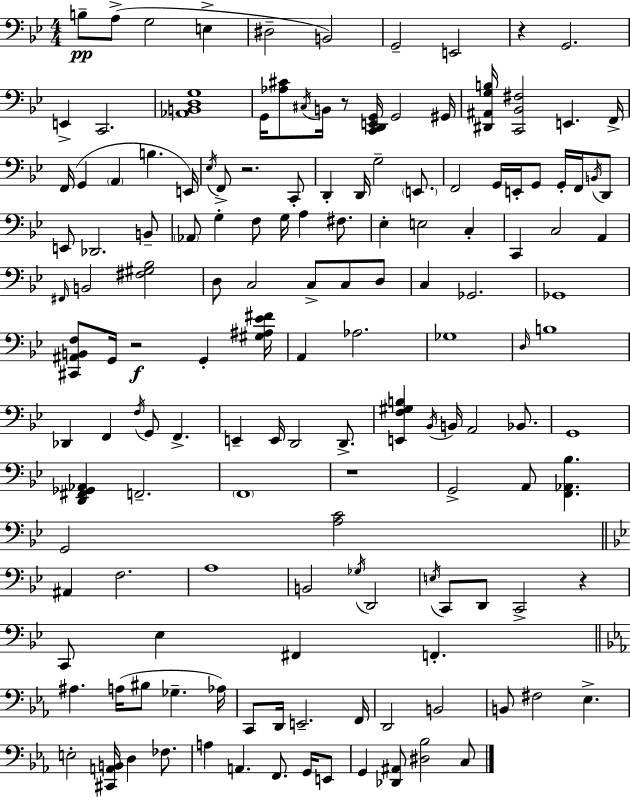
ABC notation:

X:1
T:
M:4/4
L:1/8
K:Bb clef=bass
!pp!!tenuto!=B, (!accent!A, G,4 !accent!=E,2 | !tenuto!^D,4 =B,,4) | !tenuto!G,,4 =E,,4 | z2 G,,6 |
!accent!=E,,2 C,,6 | [_A,,=B,,D,G,]8 | G,,/2 [_A,^C] {/^C,/2} =B,,/2 z [=C,,D,,=E,,G,,]/2 G,,4 ^G,,/2 | [^D,,^A,,G,=B,]/2 [C,,_B,,^F,]4 =E,,3 !accent!=F,,/2 |
(F,,/2 G,,2 A,,2 =B,3 =E,,/2) | {/E,/2} !accent!F,, z6 .C,, | .D,,2 D,,/2 !tenuto!G,4 =E,,3/2 | F,,4 G,,/2 .=E,,/2 G,, .G,,/2 F,,/2 {/=B,,/2} D,, |
=E,, _D,,6 !tenuto!=B,, | _A,, .G,2 F, G,/2 =A,2 ^F,3/2 | .E,2 =E,4 .C,2 | C,,2 C,4 A,,2 |
{^F,,/2} =B,,4 [^F,^G,_B,]4 | D, C,4 !accent!C, C, D, | C,2 _G,,6 | _G,,8 |
[^C,,^A,,=B,,F,] G,,/2 !f!z4 .G,,2 [^G,^A,E^F]/2 | A,,2 _A,6 | _G,8 | {D,/2} =B,8 |
_D,,2 F,,2 {/F,/2} G,, !accent!F,,3 | !tenuto!=E,,2 =E,,/2 D,,4 !accent!D,,3/2 | [=E,,F,^G,=B,]2 {/_B,,/2} =B,,/2 A,,4 _B,,3/2 | G,,8 |
[D,,^F,,_G,,_A,,]2 !tenuto!=F,,6 | F,,8 | z8 | !accent!G,,4 A,, [F,,_A,,B,]3 |
G,,4 [A,C]4 ||
K:Gm clef=bass
^A,,2 F,6 | A,8 | =B,,4 {/_G,/2} D,,4 | {/=E,/2} C,, D,, !accent!C,,4 z2 |
C,, E,2 ^F,,2 .=F,,3 ||
K:Cm clef=bass
^A,3 (=A,/2 ^B, !tenuto!_G,3 _A,/2) | C,, D,,/2 !tenuto!=E,,6 F,,/2 | D,,4 =B,,4 | =B,, ^F,4 !accent!E,3 |
.=E,4 [^C,,=A,,=B,,]/2 D,2 _F,3/2 | =A,2 =A,,3 F,,3/2 G,,/2 =E,, | G,,2 [_D,,^A,,] [^D,B,]4 C, |]